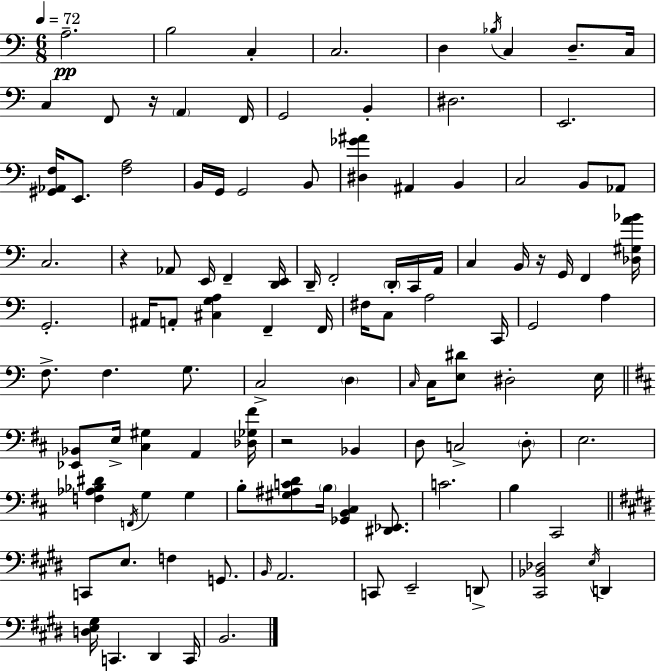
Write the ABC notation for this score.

X:1
T:
M:6/8
L:1/8
Q:1/4=72
K:C clef=bass
!pp!!tenuto!A,6 | B,4 .C,2 | C,6 | D,2 {/_B,/2} C,2 !tenuto!D,3/2 C,/2 |
C,2 F,, z/2 A,,2 F,,/2 | G,,4 .B,,2 | ^D,6 | E,,6 |
[^G,,_A,,F,]/2 E,,3/2 [F,=A,]4 | B,,/2 G,,/2 G,,4 B,, | [^D,_G^A]2 ^A,,2 B,,2 | C,4 B,, _A,, |
C,6 | z2 _A,, E,,/2 !tenuto!F,,2 [D,,E,,]/2 | !tenuto!D,,/2 .F,,4 .D,,/2 C,,/2 A,,/2 | C,2 B,,/2 z/2 G,,/2 F,,2 [_D,^G,A_B]/2 |
.G,,6 | ^A,,/2 .=A,, [^C,G,=A,]2 !tenuto!F,,2 F,,/2 | ^F,/2 C, A,4 C,,/2 | G,,4 A,2 |
!accent!F,3/2 F,3 G,3/2 | !accent!C,4 D,2 | {C,/2} C,/2 [E,^D] .^D,4 E,/2 ||
K:D clef=bass
[_E,,_B,,] !accent!=E,/2 [C,^G,]2 A,,2 [_D,_G,F]/2 | z4 _B,,2 | D, !accent!=C,4 .D, | E,6 |
[=F,_A,_B,^D]2 {/=F,,/2} G,2 G,2 | .B, [^G,^A,=CD] B,/2 [_G,,B,,^C,]2 [^D,,_E,,]3/2 | =C6 | B,2 C,,4 ||
K:E clef=bass
=C,, E,3/2 =F,2 =G,,3/2 | {B,,/2} A,,6 | =C,, !tenuto!E,,4 !accent!=D,, | [C,,_B,,_D,]4 {/E,/2} =D,,2 |
[=D,E,G,]/2 =C,,3 ^D,,2 =C,,/2 | B,,6 |]